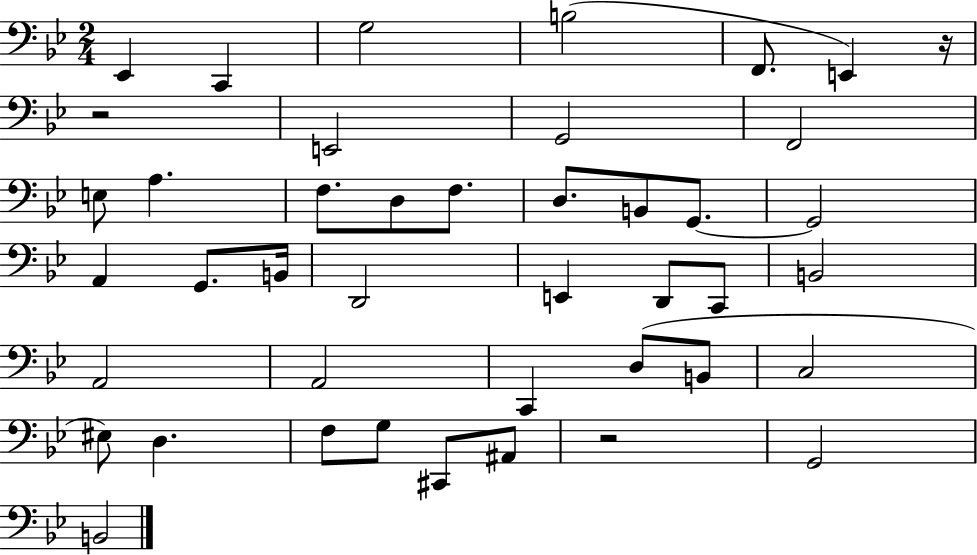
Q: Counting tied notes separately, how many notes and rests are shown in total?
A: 43